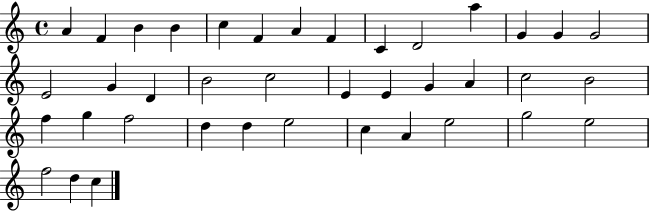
{
  \clef treble
  \time 4/4
  \defaultTimeSignature
  \key c \major
  a'4 f'4 b'4 b'4 | c''4 f'4 a'4 f'4 | c'4 d'2 a''4 | g'4 g'4 g'2 | \break e'2 g'4 d'4 | b'2 c''2 | e'4 e'4 g'4 a'4 | c''2 b'2 | \break f''4 g''4 f''2 | d''4 d''4 e''2 | c''4 a'4 e''2 | g''2 e''2 | \break f''2 d''4 c''4 | \bar "|."
}